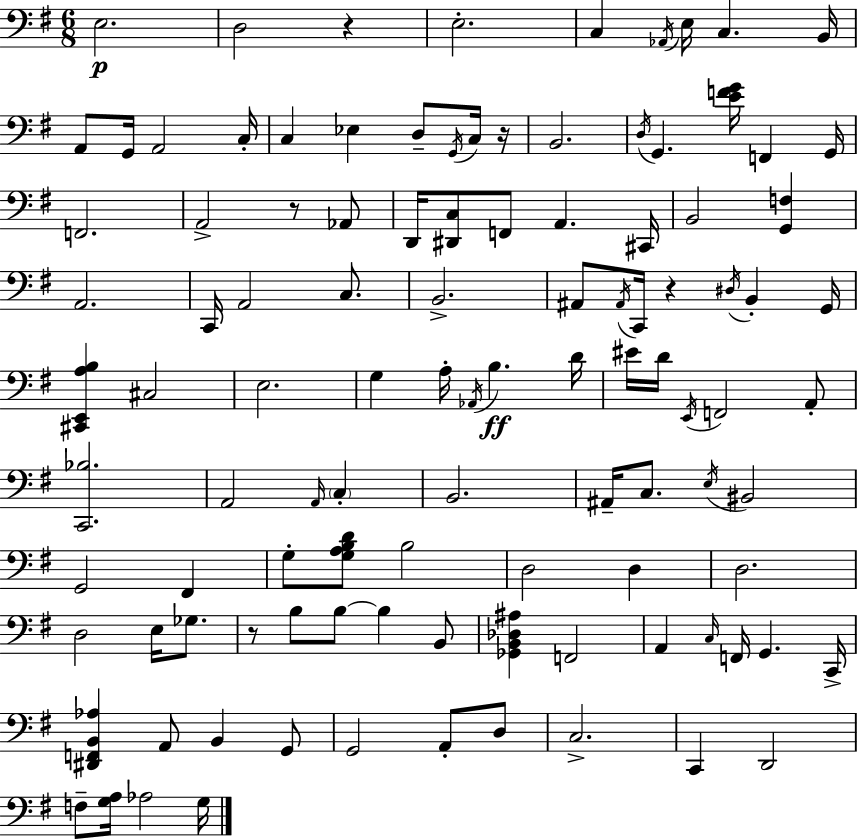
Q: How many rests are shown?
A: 5